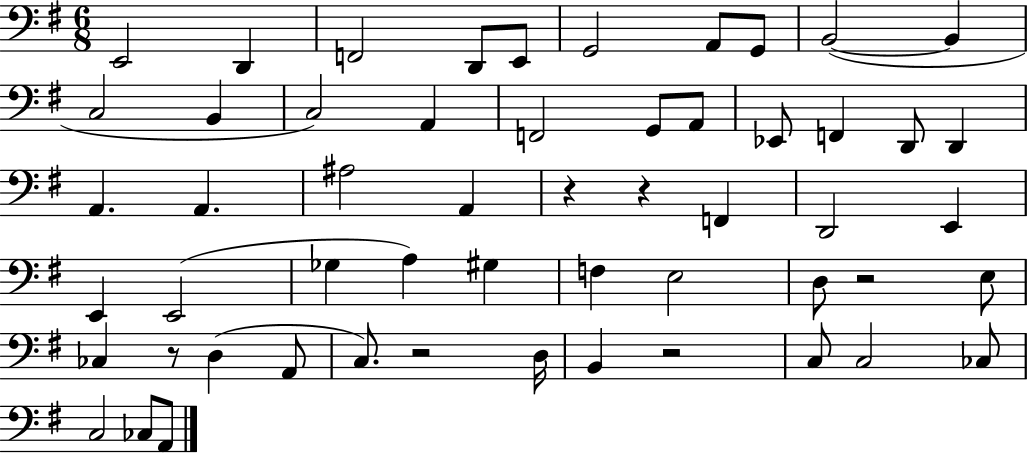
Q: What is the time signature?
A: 6/8